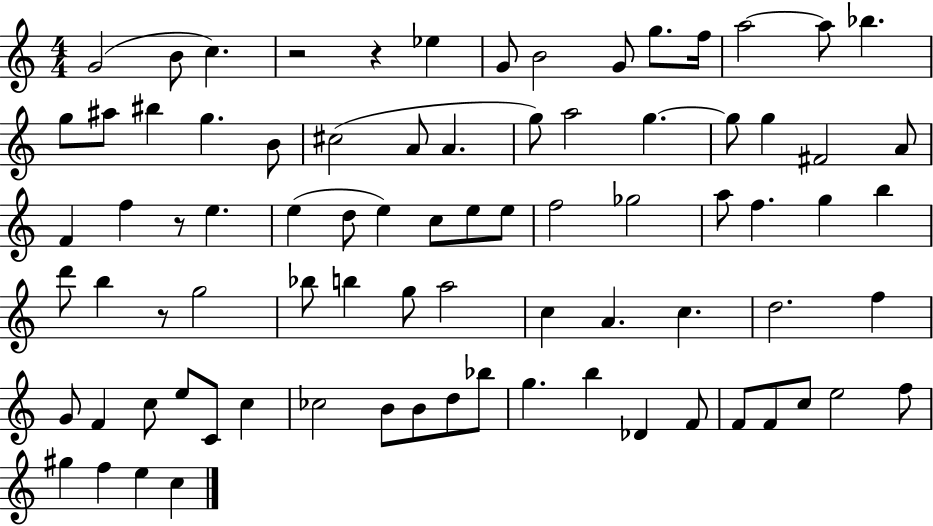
{
  \clef treble
  \numericTimeSignature
  \time 4/4
  \key c \major
  g'2( b'8 c''4.) | r2 r4 ees''4 | g'8 b'2 g'8 g''8. f''16 | a''2~ a''8 bes''4. | \break g''8 ais''8 bis''4 g''4. b'8 | cis''2( a'8 a'4. | g''8) a''2 g''4.~ | g''8 g''4 fis'2 a'8 | \break f'4 f''4 r8 e''4. | e''4( d''8 e''4) c''8 e''8 e''8 | f''2 ges''2 | a''8 f''4. g''4 b''4 | \break d'''8 b''4 r8 g''2 | bes''8 b''4 g''8 a''2 | c''4 a'4. c''4. | d''2. f''4 | \break g'8 f'4 c''8 e''8 c'8 c''4 | ces''2 b'8 b'8 d''8 bes''8 | g''4. b''4 des'4 f'8 | f'8 f'8 c''8 e''2 f''8 | \break gis''4 f''4 e''4 c''4 | \bar "|."
}